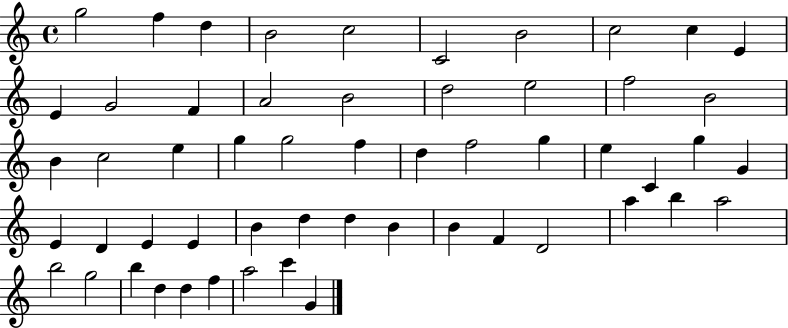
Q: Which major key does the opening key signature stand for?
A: C major